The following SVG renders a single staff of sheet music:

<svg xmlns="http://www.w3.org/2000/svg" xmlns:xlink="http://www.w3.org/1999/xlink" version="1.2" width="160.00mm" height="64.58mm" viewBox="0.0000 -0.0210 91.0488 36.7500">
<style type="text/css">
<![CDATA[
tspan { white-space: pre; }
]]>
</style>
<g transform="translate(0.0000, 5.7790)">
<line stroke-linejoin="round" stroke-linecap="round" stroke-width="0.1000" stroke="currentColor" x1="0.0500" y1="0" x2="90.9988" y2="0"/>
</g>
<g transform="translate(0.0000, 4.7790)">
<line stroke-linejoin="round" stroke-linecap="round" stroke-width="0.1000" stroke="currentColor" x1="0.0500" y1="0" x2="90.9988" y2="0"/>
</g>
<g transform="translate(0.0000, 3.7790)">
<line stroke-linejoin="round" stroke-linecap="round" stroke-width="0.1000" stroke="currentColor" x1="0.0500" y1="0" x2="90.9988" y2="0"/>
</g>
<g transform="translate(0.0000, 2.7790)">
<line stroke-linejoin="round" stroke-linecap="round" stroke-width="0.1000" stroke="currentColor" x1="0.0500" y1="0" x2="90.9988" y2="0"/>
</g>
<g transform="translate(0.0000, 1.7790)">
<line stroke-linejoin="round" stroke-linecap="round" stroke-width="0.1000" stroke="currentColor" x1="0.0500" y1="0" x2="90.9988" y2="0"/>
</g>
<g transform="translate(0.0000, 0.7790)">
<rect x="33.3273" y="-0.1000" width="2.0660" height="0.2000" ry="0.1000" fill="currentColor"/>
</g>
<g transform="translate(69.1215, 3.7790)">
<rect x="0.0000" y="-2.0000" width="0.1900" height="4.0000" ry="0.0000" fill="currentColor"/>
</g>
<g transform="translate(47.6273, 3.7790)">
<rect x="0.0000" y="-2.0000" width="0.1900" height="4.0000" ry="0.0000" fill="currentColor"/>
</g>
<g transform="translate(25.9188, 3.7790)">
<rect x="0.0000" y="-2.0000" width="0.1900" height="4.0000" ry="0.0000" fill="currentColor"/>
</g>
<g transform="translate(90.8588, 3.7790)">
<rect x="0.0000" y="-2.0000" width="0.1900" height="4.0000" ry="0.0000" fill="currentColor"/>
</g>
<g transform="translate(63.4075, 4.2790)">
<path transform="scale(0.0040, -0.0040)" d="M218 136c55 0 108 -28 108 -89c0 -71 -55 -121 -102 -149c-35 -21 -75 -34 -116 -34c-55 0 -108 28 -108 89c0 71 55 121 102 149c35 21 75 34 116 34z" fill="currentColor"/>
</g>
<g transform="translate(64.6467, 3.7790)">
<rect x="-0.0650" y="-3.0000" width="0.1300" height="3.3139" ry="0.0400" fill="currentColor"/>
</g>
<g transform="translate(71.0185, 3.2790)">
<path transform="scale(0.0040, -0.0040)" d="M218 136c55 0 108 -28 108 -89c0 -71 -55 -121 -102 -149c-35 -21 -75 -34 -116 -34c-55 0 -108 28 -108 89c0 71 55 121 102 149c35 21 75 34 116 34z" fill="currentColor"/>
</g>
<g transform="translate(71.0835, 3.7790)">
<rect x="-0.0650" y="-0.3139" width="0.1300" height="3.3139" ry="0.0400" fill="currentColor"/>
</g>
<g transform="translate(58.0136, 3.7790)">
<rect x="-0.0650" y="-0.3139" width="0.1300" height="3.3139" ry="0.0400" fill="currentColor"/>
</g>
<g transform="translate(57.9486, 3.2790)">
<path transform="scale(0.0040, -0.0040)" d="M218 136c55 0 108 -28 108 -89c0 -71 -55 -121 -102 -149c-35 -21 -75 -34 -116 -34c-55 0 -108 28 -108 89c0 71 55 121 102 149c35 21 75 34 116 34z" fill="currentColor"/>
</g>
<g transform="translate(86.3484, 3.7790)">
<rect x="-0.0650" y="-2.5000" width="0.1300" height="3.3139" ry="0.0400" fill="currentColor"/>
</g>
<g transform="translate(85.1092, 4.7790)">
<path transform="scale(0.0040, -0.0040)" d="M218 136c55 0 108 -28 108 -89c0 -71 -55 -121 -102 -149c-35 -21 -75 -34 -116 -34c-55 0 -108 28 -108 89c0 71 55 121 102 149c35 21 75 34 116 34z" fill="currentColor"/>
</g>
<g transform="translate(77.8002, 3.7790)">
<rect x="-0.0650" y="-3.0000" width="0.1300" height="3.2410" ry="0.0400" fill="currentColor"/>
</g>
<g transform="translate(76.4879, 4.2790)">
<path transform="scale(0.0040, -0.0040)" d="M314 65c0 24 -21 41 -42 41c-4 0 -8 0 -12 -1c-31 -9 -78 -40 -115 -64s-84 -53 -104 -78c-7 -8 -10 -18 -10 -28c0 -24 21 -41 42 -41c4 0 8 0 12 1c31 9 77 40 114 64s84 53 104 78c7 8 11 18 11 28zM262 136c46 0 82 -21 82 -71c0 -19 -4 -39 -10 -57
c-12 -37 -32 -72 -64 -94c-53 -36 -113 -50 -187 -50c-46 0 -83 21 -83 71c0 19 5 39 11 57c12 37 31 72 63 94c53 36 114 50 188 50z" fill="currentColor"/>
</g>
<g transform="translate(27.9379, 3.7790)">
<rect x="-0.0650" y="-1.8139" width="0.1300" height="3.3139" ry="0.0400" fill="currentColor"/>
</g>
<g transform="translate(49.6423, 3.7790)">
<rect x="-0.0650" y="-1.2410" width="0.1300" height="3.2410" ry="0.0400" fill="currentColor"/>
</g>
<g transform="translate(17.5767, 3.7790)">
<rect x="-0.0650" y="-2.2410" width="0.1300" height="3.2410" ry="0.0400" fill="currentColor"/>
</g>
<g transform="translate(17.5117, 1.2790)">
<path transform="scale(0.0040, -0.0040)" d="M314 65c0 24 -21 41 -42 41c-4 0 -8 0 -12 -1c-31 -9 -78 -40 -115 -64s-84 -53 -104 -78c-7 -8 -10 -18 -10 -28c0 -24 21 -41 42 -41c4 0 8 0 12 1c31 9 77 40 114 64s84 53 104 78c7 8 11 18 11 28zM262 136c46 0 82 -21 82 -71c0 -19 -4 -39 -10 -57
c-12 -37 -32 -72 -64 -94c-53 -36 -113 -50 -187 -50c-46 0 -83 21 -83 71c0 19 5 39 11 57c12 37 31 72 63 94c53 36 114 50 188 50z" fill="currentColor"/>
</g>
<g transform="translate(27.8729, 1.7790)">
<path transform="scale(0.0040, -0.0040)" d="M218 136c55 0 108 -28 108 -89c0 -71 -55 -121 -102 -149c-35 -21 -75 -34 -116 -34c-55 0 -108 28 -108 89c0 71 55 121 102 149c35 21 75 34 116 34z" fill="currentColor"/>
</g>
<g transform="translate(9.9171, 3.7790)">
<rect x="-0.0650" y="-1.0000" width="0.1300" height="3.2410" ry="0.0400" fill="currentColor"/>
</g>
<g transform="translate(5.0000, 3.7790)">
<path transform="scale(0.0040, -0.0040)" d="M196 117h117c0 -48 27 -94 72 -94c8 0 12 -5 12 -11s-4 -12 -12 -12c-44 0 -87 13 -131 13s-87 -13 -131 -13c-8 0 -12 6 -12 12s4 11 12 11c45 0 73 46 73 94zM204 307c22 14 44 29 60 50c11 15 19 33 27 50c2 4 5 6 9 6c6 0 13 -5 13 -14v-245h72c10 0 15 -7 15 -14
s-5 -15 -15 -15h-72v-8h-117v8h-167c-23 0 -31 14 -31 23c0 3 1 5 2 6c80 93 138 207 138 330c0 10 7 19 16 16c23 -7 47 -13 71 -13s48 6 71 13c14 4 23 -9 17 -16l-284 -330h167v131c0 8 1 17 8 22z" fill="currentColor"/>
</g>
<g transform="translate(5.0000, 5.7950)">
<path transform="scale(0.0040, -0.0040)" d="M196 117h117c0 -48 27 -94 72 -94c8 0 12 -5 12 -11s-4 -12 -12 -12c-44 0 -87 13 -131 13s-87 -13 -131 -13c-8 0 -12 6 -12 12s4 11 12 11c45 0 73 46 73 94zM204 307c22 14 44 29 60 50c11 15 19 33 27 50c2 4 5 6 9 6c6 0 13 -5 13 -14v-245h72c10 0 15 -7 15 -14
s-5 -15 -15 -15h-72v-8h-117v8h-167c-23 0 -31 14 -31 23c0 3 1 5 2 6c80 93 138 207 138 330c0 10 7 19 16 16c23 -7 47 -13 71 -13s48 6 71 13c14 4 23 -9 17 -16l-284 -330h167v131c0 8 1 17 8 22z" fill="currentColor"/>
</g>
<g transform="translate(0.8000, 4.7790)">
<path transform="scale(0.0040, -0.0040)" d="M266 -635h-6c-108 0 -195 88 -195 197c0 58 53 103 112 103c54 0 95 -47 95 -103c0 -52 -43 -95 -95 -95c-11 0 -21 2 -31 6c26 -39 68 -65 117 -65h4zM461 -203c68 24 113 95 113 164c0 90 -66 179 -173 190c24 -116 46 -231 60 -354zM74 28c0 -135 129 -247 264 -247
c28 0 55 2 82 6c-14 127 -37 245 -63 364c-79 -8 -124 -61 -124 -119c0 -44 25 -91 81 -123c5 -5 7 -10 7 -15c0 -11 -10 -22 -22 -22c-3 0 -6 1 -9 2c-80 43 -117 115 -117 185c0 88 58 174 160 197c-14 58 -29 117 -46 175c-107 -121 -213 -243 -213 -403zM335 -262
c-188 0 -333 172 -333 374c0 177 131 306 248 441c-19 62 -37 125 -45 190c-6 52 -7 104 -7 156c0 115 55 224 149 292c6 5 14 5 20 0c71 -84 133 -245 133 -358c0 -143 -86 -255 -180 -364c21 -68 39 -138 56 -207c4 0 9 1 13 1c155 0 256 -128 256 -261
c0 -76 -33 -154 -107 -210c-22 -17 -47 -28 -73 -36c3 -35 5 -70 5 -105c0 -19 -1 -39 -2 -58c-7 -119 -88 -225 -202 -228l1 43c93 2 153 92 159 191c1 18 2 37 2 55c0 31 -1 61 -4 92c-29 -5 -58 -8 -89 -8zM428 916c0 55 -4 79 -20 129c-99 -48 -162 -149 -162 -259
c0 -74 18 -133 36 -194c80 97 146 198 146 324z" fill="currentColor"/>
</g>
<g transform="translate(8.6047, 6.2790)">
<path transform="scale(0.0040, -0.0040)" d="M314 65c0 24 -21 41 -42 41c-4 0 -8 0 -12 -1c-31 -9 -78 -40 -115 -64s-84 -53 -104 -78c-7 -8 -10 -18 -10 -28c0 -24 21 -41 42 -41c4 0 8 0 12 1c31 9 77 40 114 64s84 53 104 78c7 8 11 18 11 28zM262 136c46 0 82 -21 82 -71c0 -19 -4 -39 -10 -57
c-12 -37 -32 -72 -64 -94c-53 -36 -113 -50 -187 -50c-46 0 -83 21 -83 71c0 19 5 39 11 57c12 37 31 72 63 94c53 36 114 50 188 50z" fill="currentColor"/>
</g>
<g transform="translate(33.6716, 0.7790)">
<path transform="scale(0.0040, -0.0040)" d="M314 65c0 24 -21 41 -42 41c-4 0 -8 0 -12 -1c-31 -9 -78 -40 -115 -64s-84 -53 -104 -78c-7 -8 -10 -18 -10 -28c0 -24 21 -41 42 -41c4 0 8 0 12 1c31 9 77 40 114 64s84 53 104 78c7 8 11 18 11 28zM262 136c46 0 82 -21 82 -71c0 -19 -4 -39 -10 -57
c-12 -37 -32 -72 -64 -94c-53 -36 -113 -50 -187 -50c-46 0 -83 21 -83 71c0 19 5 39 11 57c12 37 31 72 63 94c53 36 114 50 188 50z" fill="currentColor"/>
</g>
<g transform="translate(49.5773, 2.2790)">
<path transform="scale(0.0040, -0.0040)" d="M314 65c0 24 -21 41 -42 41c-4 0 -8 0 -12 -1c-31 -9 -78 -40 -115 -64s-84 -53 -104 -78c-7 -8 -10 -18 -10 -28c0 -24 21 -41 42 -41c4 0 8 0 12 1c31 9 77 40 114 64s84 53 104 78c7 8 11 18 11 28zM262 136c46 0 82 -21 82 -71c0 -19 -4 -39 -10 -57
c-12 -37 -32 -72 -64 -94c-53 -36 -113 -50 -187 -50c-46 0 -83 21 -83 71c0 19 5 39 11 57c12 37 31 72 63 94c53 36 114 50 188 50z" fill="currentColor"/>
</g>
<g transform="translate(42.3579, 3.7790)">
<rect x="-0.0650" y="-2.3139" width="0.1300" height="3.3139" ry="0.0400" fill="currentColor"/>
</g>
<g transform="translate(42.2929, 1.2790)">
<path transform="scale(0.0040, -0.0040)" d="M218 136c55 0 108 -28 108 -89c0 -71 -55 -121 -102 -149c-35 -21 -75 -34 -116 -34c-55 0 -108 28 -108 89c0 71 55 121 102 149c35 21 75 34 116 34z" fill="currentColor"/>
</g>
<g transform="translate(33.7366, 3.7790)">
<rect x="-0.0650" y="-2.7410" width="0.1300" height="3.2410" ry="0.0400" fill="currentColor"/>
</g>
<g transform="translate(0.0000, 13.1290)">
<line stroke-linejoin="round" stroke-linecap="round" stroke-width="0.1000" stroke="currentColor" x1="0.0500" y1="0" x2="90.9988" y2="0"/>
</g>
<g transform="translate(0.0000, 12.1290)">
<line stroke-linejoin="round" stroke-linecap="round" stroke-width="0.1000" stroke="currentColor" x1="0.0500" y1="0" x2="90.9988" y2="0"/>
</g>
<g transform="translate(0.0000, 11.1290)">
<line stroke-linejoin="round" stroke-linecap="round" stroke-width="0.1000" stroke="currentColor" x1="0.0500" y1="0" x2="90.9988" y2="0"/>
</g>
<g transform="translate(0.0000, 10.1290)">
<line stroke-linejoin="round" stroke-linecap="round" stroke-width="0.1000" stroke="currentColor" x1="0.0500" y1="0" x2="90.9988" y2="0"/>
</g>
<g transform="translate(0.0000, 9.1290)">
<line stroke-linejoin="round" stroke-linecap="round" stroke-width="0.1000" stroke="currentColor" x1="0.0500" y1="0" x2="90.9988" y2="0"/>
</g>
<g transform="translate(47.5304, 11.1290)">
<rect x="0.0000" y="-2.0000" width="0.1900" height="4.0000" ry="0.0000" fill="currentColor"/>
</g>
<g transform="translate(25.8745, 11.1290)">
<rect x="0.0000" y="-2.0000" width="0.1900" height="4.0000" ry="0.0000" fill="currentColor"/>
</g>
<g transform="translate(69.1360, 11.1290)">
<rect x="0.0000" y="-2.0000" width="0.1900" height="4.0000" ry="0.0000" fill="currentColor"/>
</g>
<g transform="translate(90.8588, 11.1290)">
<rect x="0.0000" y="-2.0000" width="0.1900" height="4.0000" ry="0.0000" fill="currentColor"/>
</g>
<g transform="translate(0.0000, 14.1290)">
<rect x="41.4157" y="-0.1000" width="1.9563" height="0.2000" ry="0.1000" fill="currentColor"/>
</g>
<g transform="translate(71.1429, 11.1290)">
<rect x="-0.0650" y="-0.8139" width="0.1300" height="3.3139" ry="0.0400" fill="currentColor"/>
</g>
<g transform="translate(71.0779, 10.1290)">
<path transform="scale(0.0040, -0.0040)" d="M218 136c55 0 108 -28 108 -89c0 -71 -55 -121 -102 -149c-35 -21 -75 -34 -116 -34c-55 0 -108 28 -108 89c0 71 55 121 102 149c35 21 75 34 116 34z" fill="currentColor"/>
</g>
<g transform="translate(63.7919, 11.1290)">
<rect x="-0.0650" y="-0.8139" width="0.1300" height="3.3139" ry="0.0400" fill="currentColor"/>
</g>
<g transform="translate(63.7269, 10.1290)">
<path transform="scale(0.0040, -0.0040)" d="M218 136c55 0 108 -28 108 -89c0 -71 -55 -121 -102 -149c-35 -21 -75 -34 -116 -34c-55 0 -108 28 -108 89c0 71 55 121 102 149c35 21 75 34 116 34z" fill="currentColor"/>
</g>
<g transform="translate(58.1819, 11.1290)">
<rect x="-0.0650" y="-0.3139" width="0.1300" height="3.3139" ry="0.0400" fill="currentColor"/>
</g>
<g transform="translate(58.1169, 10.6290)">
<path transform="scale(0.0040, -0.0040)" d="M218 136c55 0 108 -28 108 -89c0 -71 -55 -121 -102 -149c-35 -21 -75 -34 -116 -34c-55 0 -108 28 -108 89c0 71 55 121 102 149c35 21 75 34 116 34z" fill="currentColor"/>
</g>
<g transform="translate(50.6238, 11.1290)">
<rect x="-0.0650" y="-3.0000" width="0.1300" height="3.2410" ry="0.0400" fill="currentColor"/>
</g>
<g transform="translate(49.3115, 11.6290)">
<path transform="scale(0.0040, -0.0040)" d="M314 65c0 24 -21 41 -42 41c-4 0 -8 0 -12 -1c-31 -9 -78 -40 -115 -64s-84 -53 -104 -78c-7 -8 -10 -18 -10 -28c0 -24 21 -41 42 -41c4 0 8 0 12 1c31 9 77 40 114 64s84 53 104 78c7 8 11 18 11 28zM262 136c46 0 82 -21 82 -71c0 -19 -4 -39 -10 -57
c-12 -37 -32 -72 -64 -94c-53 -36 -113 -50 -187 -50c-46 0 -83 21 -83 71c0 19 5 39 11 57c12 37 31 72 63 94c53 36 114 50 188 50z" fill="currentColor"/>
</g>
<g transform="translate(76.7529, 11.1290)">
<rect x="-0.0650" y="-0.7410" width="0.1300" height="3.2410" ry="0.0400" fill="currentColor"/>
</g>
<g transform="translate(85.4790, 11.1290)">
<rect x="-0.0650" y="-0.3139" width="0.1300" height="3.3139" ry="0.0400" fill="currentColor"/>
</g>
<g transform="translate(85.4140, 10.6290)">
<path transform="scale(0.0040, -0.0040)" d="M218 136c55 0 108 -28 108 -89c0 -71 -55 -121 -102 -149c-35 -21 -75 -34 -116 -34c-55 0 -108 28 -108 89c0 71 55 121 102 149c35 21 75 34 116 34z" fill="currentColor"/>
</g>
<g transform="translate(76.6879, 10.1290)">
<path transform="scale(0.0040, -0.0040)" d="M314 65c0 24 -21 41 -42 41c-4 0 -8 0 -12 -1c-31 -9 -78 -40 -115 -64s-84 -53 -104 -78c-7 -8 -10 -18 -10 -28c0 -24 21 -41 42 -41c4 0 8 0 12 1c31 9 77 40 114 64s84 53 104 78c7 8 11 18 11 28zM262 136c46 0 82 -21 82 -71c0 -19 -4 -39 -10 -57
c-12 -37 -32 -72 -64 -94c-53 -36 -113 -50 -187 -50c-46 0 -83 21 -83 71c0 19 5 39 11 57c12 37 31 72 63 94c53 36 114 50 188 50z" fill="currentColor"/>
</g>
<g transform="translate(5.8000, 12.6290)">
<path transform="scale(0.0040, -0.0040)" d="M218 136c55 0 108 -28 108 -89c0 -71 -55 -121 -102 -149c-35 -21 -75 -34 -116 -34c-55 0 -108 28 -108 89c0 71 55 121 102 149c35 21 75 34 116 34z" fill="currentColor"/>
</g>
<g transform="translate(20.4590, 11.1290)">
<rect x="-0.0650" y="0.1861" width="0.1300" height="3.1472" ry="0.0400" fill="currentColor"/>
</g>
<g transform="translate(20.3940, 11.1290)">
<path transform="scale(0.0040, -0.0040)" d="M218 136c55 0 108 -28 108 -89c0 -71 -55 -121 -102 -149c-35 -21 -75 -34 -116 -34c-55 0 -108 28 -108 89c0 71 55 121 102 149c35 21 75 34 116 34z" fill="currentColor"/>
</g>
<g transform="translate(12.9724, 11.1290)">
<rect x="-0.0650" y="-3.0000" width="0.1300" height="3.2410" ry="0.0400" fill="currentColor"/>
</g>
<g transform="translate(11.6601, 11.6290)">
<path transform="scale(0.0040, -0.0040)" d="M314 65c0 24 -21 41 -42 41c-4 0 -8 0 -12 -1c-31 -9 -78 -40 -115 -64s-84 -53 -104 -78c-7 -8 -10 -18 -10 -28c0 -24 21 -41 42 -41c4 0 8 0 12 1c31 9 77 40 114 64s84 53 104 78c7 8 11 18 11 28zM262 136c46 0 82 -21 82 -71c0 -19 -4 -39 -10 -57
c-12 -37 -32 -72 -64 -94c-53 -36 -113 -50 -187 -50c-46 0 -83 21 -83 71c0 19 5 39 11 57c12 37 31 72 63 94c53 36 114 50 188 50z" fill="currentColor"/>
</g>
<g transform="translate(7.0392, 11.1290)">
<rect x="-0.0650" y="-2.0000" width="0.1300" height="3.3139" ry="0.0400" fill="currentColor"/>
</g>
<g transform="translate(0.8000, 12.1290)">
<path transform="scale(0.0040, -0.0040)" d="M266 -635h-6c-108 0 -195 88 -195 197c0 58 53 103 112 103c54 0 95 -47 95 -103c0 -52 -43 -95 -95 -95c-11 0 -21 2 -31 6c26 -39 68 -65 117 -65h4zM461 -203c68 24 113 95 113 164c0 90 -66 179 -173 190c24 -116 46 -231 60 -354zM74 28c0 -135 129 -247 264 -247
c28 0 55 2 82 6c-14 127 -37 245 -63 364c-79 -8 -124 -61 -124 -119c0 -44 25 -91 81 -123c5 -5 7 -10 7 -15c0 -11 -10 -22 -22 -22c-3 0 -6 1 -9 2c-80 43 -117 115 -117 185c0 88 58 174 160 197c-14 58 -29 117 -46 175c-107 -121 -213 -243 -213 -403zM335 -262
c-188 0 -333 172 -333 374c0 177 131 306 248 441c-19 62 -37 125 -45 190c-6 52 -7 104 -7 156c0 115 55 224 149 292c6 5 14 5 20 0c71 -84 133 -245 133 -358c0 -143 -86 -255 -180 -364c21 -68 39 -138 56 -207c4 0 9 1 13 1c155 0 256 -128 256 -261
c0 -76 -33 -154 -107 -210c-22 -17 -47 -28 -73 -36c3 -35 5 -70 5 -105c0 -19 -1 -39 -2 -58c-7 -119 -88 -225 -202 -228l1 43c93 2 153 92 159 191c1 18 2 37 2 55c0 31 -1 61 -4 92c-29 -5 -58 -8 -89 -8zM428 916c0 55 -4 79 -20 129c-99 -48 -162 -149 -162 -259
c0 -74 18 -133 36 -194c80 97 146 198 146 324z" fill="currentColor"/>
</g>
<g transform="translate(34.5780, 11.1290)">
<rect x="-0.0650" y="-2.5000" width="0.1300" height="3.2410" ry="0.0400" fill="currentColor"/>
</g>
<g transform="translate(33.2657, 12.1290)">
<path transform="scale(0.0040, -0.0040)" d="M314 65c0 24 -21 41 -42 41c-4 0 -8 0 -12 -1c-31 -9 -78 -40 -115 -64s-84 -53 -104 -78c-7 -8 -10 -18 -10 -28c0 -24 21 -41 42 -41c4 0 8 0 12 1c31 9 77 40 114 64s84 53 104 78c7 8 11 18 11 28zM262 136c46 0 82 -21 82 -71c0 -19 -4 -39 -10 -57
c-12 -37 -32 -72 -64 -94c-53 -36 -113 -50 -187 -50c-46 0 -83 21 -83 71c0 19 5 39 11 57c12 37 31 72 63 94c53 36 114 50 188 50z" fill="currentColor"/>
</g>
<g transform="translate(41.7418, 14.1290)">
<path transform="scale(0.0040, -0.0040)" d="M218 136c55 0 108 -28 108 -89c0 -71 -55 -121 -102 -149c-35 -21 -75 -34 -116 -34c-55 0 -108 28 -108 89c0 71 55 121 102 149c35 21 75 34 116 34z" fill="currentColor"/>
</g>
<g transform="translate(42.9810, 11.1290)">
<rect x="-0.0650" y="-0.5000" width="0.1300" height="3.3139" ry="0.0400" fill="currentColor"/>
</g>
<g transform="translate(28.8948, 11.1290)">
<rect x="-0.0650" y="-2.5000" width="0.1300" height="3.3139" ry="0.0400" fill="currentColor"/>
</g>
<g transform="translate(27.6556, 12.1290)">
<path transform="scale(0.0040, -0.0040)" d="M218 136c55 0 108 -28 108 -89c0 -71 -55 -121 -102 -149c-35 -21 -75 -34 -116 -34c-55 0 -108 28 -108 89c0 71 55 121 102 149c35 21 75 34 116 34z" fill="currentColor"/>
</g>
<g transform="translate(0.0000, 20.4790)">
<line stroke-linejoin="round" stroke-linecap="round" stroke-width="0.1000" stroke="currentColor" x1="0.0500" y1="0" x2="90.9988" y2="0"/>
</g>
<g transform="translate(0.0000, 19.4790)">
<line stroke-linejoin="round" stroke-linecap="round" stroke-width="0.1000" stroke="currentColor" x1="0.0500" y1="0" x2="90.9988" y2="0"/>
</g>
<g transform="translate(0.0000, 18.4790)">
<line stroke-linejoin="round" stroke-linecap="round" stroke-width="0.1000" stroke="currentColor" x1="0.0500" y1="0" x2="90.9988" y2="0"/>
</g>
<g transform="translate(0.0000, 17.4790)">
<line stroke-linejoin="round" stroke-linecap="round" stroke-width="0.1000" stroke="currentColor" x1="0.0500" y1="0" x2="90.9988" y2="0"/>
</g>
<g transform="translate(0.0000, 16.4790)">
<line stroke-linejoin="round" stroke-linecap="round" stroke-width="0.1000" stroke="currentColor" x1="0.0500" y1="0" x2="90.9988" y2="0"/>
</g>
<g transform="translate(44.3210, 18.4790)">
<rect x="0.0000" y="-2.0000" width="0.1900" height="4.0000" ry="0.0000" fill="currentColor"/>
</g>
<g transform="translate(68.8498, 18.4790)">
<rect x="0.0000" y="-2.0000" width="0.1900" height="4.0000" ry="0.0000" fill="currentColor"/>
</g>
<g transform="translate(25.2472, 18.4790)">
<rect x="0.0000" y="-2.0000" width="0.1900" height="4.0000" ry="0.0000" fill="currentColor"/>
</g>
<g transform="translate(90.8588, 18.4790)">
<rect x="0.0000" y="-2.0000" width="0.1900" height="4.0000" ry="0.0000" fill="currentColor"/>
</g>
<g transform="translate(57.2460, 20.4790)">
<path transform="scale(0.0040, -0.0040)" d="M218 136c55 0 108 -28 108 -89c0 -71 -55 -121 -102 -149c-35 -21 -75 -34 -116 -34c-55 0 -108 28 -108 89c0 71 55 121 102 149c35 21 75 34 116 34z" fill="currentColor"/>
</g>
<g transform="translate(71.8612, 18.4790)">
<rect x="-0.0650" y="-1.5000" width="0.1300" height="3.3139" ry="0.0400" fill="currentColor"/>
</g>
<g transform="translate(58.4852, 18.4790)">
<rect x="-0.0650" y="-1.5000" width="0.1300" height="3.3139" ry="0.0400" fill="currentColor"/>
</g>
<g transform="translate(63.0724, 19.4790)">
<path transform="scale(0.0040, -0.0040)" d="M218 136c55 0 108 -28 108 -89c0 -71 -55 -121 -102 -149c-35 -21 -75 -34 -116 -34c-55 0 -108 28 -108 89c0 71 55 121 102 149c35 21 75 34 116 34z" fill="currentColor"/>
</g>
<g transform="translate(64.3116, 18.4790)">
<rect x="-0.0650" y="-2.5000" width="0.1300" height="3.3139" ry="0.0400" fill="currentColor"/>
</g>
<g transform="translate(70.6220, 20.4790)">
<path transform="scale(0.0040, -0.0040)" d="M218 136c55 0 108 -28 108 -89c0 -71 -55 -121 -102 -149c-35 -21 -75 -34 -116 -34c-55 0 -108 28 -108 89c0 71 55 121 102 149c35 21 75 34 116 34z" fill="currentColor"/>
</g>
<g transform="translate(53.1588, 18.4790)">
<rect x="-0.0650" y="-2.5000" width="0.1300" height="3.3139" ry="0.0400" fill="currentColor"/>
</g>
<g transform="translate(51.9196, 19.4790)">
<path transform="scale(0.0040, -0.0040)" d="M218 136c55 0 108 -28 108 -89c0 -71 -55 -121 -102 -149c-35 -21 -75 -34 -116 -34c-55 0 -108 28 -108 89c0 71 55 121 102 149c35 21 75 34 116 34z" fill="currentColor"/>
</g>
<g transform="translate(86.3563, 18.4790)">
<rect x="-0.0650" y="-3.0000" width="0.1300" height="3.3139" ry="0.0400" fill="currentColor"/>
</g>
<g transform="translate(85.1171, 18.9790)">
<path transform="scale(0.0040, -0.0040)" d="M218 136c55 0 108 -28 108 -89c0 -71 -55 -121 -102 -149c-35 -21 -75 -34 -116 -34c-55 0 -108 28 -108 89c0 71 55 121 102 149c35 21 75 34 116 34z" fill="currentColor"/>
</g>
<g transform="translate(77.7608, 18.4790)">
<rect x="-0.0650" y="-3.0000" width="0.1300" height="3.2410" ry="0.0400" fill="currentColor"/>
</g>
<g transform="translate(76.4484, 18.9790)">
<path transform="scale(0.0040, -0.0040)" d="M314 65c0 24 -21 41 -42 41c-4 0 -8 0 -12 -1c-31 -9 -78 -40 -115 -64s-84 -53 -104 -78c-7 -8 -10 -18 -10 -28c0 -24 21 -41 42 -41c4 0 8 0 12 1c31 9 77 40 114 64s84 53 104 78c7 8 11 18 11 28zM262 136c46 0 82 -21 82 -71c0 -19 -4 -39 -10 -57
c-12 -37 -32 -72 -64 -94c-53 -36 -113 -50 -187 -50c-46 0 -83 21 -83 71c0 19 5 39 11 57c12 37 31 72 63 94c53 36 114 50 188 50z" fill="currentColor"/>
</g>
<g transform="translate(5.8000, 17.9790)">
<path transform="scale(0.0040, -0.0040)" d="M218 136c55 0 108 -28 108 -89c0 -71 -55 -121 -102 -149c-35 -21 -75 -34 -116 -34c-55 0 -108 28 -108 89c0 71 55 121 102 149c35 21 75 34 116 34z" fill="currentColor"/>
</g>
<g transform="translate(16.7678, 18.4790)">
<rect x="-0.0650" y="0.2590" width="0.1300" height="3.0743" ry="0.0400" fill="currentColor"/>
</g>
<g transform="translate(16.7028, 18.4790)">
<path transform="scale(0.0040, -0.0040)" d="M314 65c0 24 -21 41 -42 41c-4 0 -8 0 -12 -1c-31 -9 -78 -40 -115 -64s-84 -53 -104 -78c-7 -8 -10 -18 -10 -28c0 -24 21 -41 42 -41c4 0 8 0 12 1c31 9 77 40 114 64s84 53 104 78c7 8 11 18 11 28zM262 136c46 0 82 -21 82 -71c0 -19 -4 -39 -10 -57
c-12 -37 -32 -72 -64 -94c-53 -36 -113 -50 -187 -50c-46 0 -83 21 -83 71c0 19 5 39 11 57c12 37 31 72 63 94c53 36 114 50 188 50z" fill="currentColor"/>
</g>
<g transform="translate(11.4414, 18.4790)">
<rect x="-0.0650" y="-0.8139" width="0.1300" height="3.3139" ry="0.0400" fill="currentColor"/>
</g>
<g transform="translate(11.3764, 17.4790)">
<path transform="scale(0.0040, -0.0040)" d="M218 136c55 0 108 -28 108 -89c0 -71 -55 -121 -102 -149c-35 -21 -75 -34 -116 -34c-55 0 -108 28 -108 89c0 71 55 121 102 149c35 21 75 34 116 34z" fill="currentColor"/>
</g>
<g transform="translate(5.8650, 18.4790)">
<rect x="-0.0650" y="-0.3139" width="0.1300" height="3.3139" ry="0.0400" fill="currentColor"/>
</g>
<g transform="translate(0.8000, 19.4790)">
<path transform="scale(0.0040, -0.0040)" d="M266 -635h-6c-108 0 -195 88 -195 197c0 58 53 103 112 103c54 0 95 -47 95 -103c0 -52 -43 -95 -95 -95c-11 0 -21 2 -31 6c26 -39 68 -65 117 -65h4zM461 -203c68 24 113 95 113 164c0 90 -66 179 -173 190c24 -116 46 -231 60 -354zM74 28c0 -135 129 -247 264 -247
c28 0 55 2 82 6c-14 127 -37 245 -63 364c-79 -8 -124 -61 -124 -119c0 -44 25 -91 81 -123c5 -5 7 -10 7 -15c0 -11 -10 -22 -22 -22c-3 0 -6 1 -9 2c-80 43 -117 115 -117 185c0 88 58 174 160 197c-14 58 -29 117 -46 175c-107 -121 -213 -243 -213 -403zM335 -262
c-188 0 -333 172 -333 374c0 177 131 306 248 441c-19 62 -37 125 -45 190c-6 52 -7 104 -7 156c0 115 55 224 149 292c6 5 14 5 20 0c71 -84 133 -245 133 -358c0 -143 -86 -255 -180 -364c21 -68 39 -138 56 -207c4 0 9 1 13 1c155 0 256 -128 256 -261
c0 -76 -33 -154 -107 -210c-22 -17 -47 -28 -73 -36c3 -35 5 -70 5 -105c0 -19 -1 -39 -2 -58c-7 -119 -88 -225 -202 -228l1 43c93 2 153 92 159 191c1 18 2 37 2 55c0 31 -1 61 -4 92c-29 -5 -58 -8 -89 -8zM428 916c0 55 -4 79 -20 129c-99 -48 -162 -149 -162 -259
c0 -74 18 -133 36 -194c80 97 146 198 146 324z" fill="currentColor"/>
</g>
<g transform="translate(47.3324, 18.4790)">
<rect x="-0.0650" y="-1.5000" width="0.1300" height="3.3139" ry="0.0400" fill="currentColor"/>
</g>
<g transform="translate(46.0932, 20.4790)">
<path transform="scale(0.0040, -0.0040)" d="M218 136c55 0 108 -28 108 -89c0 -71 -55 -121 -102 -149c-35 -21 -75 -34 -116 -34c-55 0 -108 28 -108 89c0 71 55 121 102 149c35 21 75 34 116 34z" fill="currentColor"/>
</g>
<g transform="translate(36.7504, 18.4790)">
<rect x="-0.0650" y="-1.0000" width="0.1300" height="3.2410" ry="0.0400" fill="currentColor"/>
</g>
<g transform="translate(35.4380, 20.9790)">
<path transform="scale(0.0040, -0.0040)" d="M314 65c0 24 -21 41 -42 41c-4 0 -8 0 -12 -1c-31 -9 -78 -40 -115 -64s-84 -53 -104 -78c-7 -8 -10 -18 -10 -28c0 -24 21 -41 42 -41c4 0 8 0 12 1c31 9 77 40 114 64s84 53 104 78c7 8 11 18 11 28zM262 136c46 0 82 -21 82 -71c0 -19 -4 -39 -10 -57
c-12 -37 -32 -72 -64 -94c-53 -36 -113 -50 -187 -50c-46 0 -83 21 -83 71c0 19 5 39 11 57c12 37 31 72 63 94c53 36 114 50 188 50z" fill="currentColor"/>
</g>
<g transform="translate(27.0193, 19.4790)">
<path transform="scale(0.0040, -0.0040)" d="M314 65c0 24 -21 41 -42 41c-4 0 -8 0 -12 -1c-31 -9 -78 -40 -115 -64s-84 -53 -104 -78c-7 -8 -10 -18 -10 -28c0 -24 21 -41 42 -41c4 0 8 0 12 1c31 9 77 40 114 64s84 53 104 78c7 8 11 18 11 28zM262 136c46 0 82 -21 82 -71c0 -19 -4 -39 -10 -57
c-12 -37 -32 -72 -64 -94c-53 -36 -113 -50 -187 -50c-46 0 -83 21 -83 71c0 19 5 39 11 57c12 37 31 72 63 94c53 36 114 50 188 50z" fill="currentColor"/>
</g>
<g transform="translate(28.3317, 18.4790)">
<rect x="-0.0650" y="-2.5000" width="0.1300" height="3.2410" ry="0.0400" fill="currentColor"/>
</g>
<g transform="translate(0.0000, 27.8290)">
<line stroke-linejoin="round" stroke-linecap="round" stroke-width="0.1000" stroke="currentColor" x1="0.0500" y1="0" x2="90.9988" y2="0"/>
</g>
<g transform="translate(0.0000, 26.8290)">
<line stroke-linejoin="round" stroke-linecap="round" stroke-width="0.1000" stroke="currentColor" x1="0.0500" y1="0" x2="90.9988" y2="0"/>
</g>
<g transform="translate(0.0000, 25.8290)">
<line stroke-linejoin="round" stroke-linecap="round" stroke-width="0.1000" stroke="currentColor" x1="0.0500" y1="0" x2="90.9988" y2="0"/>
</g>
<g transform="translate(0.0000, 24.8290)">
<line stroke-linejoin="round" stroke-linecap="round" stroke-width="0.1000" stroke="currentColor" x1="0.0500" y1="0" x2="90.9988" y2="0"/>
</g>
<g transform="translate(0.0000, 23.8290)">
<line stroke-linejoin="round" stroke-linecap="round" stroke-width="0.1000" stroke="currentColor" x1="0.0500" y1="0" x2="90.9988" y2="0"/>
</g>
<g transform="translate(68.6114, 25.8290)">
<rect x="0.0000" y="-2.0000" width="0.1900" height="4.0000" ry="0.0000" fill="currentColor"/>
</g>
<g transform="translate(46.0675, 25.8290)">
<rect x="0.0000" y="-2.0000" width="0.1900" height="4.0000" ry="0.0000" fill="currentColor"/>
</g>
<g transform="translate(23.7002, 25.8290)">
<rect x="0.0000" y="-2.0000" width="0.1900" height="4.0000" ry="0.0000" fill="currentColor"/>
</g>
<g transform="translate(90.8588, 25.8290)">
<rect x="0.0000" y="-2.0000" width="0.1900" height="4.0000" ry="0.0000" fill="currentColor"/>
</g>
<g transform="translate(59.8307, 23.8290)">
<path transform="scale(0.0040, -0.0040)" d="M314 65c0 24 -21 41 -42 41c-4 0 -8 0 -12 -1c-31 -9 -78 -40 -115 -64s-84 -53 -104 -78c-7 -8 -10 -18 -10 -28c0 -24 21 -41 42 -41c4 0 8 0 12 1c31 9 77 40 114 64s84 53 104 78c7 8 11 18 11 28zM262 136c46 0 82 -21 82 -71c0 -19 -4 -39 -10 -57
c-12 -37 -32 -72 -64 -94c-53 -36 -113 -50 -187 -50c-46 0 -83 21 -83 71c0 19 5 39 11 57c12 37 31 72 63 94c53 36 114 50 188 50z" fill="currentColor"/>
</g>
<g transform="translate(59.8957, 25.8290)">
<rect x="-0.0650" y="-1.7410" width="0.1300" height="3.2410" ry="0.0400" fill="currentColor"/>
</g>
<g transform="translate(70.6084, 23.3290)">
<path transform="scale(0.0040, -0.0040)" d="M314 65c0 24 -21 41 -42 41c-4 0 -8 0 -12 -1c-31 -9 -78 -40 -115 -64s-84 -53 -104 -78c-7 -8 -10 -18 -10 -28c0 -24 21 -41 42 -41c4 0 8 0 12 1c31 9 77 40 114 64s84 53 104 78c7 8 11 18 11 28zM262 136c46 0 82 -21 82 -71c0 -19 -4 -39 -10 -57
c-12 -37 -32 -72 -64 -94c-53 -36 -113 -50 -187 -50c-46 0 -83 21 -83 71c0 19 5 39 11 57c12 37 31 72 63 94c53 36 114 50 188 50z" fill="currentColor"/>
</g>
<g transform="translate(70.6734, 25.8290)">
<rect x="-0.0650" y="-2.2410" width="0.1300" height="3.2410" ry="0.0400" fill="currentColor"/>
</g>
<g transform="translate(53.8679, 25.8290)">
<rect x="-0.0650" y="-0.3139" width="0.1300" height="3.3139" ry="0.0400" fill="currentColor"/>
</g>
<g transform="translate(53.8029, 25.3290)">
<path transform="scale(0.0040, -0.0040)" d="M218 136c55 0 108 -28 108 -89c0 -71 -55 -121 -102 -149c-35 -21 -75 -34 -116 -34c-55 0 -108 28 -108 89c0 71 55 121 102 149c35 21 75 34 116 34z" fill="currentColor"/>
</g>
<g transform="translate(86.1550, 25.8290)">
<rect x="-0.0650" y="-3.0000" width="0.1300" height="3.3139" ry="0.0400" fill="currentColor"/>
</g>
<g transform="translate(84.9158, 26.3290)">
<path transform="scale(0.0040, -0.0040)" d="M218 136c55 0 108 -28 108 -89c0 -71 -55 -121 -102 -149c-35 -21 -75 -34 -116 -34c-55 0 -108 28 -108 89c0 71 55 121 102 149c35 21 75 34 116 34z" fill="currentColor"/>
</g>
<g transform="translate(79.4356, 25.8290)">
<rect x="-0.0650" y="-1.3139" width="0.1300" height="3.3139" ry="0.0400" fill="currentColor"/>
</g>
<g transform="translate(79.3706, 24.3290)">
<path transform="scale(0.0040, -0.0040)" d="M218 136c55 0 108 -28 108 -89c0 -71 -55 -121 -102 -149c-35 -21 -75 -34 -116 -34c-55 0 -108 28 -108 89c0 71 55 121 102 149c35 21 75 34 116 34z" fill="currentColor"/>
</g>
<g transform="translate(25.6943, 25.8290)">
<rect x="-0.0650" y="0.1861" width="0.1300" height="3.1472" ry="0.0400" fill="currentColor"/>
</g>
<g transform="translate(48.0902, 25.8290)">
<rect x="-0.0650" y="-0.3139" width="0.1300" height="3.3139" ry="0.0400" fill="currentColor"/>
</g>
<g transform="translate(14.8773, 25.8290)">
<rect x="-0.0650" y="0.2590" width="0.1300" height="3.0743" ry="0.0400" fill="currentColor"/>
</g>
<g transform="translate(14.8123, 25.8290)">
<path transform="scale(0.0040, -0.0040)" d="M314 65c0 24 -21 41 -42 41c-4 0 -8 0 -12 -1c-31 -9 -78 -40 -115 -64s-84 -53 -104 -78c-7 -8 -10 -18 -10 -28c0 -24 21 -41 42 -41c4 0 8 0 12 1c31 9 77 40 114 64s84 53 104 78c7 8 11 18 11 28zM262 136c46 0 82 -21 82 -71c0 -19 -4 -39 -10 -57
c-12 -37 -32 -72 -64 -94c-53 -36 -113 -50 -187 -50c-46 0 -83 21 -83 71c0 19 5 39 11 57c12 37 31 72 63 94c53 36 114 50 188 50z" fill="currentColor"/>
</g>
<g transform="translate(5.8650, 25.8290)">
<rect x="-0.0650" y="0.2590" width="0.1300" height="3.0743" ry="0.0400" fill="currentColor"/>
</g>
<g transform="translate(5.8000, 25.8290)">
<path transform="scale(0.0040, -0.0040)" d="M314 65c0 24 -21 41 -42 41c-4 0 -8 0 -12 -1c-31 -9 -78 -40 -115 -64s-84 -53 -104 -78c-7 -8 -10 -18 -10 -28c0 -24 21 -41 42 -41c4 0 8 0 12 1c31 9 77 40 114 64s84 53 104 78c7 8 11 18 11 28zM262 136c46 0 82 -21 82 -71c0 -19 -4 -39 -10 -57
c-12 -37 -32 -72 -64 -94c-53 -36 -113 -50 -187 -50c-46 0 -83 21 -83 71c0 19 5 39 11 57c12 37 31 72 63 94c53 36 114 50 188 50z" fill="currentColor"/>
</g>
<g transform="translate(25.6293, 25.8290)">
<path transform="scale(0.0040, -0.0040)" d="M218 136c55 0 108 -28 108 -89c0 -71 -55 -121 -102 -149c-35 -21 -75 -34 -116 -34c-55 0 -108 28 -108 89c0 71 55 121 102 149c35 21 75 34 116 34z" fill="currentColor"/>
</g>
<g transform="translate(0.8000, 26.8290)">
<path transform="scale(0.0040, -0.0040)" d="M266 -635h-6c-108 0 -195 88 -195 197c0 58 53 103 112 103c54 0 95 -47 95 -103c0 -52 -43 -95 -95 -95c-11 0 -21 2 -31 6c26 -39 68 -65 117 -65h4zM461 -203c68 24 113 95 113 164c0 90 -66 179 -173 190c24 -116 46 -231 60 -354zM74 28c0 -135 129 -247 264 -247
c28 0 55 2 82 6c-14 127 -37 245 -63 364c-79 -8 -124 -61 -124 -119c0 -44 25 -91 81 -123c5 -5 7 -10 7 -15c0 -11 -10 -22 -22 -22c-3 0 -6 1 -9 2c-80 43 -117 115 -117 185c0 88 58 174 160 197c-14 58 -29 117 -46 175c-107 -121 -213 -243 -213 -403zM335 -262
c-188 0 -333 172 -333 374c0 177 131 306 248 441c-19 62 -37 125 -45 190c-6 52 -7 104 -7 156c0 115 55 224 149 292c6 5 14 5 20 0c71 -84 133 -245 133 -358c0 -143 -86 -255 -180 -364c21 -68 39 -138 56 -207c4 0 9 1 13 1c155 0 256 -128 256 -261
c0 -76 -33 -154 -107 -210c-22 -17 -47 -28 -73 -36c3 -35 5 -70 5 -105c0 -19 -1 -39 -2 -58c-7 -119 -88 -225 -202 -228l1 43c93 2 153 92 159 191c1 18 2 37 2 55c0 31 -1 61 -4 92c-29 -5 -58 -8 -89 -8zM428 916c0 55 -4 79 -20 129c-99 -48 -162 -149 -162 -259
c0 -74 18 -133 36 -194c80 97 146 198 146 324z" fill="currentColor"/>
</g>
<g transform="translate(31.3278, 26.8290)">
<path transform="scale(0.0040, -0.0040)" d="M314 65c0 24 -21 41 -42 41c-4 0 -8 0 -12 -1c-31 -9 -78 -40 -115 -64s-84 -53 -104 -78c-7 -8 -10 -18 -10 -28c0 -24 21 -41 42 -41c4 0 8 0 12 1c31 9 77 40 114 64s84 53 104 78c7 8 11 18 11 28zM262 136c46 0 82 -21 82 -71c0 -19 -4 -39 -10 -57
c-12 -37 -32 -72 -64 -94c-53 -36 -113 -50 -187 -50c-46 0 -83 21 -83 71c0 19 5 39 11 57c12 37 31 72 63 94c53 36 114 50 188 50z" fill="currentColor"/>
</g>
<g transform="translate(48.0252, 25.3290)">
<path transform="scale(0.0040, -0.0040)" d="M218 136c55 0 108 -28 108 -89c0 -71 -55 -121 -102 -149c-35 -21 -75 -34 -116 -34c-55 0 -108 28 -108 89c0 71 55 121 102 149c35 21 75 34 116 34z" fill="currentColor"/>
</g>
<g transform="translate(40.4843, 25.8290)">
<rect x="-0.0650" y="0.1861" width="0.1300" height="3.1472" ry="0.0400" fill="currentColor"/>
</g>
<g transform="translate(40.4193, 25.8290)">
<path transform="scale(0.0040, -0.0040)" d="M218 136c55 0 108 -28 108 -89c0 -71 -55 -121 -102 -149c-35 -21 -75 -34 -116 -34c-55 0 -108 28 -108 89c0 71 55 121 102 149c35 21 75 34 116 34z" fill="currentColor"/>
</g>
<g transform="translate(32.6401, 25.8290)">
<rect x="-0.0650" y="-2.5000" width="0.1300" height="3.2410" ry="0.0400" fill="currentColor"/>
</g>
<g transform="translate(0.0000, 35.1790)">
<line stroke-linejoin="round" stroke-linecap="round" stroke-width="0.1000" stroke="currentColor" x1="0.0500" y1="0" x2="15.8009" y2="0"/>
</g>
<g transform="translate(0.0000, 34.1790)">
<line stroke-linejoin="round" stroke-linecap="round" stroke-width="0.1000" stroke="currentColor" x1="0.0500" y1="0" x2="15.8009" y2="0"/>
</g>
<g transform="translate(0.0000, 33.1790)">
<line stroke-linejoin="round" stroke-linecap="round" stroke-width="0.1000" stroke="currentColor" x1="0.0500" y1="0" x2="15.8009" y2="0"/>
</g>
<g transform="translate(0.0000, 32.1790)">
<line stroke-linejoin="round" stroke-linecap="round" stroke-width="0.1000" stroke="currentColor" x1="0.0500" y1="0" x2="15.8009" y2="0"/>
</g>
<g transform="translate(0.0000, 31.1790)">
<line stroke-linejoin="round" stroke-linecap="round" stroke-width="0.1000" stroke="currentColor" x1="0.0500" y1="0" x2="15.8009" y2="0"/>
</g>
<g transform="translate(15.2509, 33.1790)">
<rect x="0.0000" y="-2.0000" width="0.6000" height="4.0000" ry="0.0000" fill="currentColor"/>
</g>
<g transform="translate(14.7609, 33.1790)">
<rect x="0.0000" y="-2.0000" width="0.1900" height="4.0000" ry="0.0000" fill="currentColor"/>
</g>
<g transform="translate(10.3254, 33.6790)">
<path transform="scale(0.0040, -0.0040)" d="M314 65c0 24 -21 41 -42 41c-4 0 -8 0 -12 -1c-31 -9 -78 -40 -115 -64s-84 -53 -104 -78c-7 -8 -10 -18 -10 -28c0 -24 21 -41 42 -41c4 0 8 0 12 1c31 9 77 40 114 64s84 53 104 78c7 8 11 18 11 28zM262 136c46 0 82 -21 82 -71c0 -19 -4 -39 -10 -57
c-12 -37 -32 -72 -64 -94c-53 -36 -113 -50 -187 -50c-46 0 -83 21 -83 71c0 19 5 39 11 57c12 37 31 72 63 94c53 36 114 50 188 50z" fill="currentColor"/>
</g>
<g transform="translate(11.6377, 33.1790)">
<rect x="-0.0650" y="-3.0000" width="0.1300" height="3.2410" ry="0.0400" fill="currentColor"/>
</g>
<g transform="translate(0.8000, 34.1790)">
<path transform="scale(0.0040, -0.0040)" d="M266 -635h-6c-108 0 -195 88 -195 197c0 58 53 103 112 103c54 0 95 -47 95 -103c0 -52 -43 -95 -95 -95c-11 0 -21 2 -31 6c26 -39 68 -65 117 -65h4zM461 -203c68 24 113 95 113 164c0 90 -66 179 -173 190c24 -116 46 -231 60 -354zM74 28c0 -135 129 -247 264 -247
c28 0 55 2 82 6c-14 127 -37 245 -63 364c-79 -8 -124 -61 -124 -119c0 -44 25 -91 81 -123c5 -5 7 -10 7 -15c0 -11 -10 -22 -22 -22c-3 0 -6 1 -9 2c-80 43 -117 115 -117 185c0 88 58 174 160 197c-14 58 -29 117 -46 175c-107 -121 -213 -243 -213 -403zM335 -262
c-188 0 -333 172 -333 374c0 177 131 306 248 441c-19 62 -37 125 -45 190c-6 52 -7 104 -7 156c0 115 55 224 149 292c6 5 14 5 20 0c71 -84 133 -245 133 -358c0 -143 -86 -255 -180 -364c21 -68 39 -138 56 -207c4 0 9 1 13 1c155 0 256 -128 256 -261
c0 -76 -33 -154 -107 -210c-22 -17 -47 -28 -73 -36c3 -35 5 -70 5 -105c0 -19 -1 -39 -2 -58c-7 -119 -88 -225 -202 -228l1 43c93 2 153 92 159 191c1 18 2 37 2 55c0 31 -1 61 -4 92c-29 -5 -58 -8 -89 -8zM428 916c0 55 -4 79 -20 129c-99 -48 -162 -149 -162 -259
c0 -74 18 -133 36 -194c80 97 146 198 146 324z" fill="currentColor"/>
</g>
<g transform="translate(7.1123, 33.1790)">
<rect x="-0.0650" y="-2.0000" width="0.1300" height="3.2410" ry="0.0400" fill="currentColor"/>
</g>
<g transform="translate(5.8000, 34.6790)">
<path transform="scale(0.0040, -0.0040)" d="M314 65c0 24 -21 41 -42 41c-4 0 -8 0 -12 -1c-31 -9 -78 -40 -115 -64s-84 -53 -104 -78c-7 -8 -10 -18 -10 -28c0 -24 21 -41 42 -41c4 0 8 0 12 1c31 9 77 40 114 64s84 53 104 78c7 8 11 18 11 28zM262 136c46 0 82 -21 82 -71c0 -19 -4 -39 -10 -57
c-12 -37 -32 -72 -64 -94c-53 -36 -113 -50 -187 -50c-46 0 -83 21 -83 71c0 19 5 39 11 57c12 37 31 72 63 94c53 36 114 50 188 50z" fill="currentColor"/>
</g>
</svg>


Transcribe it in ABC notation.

X:1
T:
M:4/4
L:1/8
K:C
D4 g4 | f2 a4 g2 | e4 c2 A2 | c2 A4 G2 |
F2 A4 B2 | G2 G4 C2 | A4 c2 d2 | d2 d4 c2 |
c2 d2 B4 | G4 D4 | E2 G2 E2 G2 | E2 A4 A2 |
B4 B4 | B2 G4 B2 | c2 c2 f4 | g4 e2 A2 |
F4 A4 |]